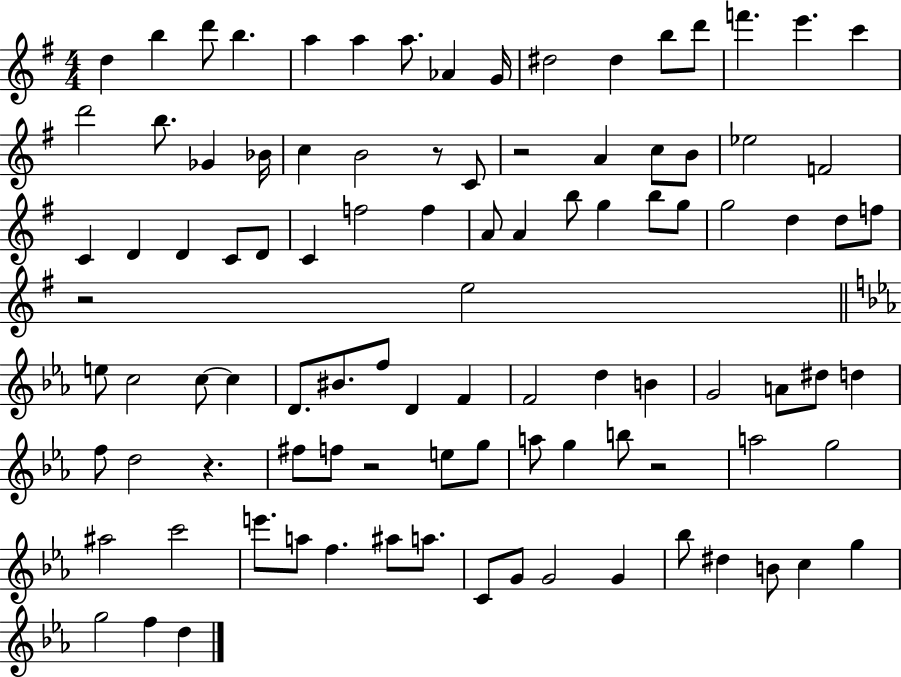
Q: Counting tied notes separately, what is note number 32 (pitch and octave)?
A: C4